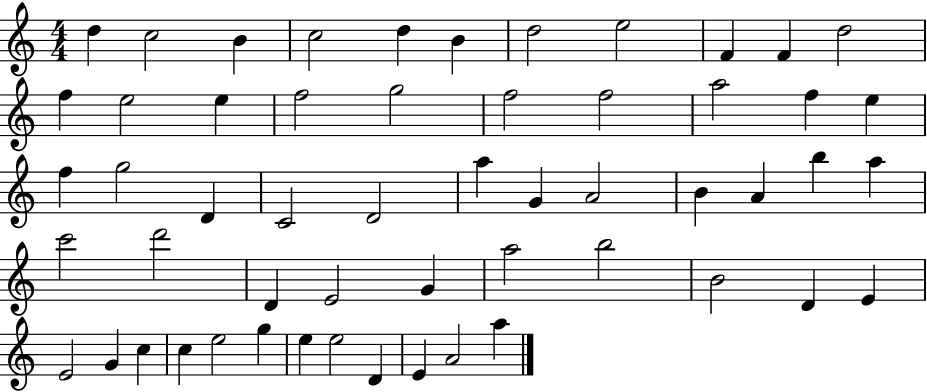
{
  \clef treble
  \numericTimeSignature
  \time 4/4
  \key c \major
  d''4 c''2 b'4 | c''2 d''4 b'4 | d''2 e''2 | f'4 f'4 d''2 | \break f''4 e''2 e''4 | f''2 g''2 | f''2 f''2 | a''2 f''4 e''4 | \break f''4 g''2 d'4 | c'2 d'2 | a''4 g'4 a'2 | b'4 a'4 b''4 a''4 | \break c'''2 d'''2 | d'4 e'2 g'4 | a''2 b''2 | b'2 d'4 e'4 | \break e'2 g'4 c''4 | c''4 e''2 g''4 | e''4 e''2 d'4 | e'4 a'2 a''4 | \break \bar "|."
}